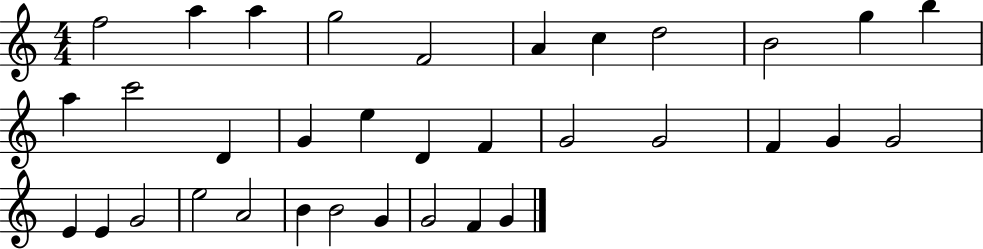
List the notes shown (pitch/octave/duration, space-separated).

F5/h A5/q A5/q G5/h F4/h A4/q C5/q D5/h B4/h G5/q B5/q A5/q C6/h D4/q G4/q E5/q D4/q F4/q G4/h G4/h F4/q G4/q G4/h E4/q E4/q G4/h E5/h A4/h B4/q B4/h G4/q G4/h F4/q G4/q